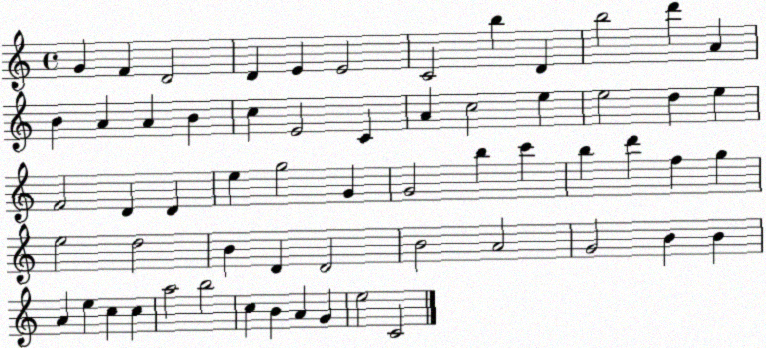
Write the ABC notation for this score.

X:1
T:
M:C
L:1/8
K:C
G2 F2 D4 | D2 E2 E4 | C4 b2 D2 | b4 d'2 A2 |
B2 A2 A2 B2 | c2 E4 C2 | A2 c4 e2 | e4 d2 e2 |
F4 D2 D2 | e2 g4 G2 | G4 b2 c'2 | b2 d'2 f2 g2 |
e4 d4 | B2 D2 D4 | B4 A4 | G4 B2 B2 |
A2 e2 c2 c2 | a4 b4 | c2 B2 A2 G2 | e4 C4 |]